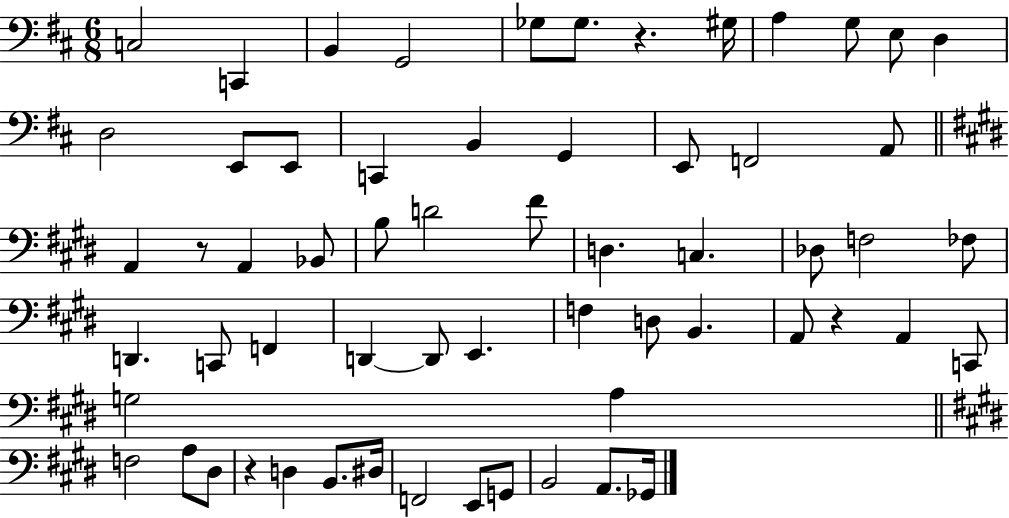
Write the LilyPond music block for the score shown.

{
  \clef bass
  \numericTimeSignature
  \time 6/8
  \key d \major
  c2 c,4 | b,4 g,2 | ges8 ges8. r4. gis16 | a4 g8 e8 d4 | \break d2 e,8 e,8 | c,4 b,4 g,4 | e,8 f,2 a,8 | \bar "||" \break \key e \major a,4 r8 a,4 bes,8 | b8 d'2 fis'8 | d4. c4. | des8 f2 fes8 | \break d,4. c,8 f,4 | d,4~ d,8 e,4. | f4 d8 b,4. | a,8 r4 a,4 c,8 | \break g2 a4 | \bar "||" \break \key e \major f2 a8 dis8 | r4 d4 b,8. dis16 | f,2 e,8 g,8 | b,2 a,8. ges,16 | \break \bar "|."
}